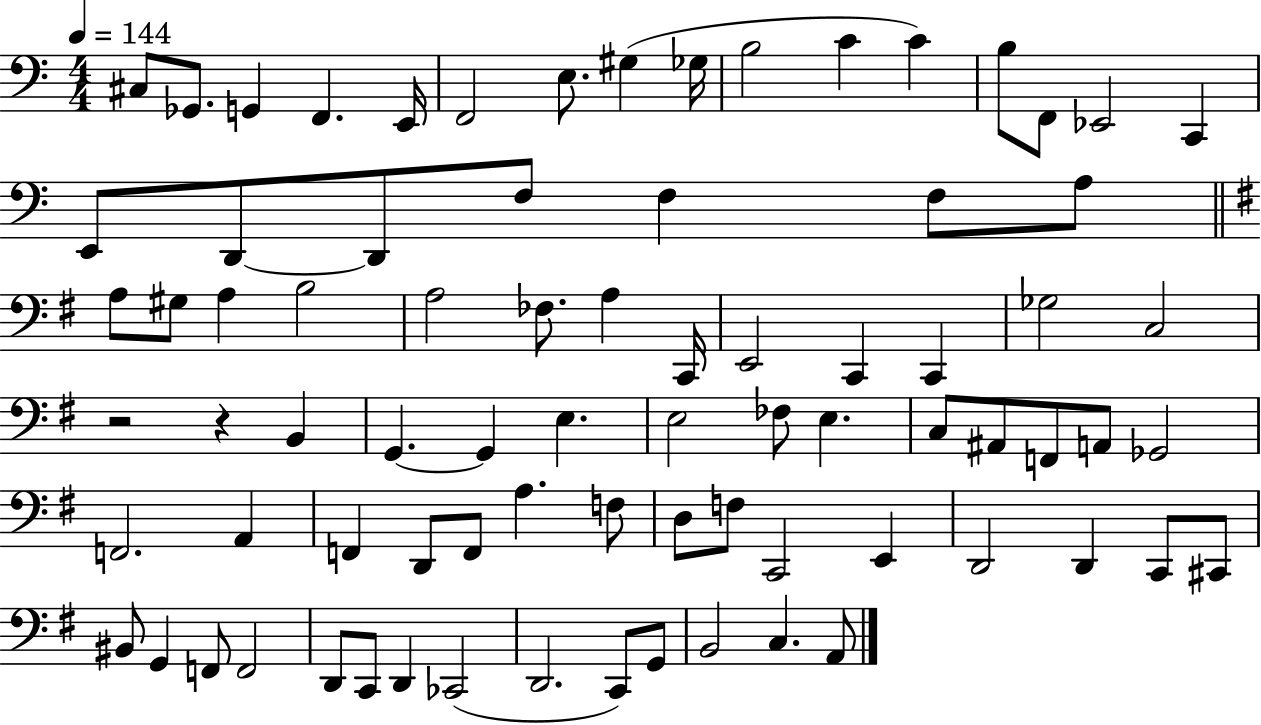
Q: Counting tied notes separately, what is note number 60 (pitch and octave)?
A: D2